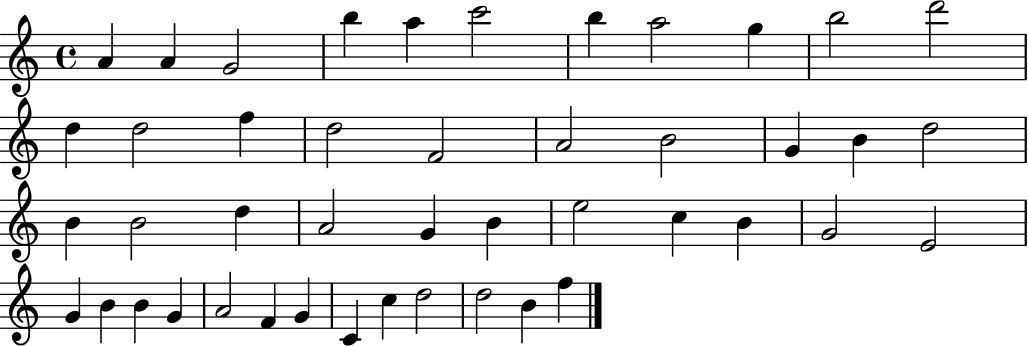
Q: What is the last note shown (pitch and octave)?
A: F5